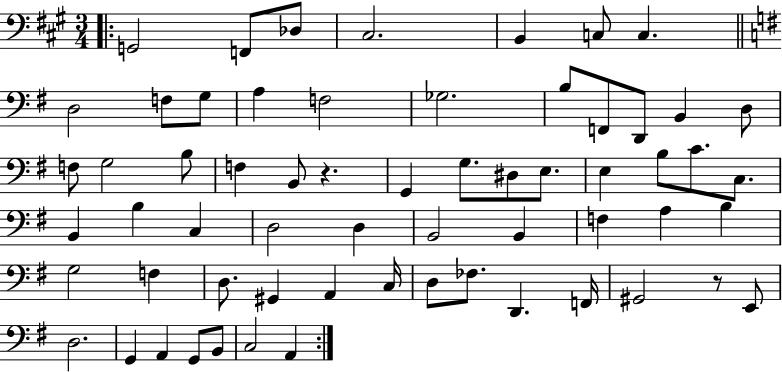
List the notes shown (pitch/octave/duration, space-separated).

G2/h F2/e Db3/e C#3/h. B2/q C3/e C3/q. D3/h F3/e G3/e A3/q F3/h Gb3/h. B3/e F2/e D2/e B2/q D3/e F3/e G3/h B3/e F3/q B2/e R/q. G2/q G3/e. D#3/e E3/e. E3/q B3/e C4/e. C3/e. B2/q B3/q C3/q D3/h D3/q B2/h B2/q F3/q A3/q B3/q G3/h F3/q D3/e. G#2/q A2/q C3/s D3/e Fb3/e. D2/q. F2/s G#2/h R/e E2/e D3/h. G2/q A2/q G2/e B2/e C3/h A2/q